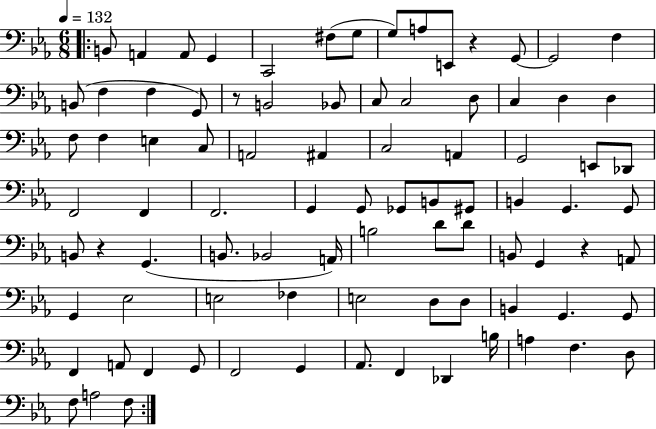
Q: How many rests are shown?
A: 4